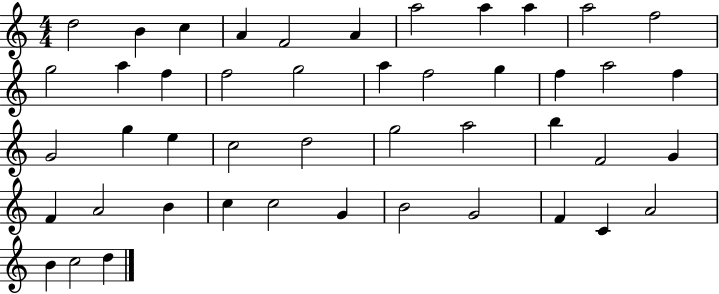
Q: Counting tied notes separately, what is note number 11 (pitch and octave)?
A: F5